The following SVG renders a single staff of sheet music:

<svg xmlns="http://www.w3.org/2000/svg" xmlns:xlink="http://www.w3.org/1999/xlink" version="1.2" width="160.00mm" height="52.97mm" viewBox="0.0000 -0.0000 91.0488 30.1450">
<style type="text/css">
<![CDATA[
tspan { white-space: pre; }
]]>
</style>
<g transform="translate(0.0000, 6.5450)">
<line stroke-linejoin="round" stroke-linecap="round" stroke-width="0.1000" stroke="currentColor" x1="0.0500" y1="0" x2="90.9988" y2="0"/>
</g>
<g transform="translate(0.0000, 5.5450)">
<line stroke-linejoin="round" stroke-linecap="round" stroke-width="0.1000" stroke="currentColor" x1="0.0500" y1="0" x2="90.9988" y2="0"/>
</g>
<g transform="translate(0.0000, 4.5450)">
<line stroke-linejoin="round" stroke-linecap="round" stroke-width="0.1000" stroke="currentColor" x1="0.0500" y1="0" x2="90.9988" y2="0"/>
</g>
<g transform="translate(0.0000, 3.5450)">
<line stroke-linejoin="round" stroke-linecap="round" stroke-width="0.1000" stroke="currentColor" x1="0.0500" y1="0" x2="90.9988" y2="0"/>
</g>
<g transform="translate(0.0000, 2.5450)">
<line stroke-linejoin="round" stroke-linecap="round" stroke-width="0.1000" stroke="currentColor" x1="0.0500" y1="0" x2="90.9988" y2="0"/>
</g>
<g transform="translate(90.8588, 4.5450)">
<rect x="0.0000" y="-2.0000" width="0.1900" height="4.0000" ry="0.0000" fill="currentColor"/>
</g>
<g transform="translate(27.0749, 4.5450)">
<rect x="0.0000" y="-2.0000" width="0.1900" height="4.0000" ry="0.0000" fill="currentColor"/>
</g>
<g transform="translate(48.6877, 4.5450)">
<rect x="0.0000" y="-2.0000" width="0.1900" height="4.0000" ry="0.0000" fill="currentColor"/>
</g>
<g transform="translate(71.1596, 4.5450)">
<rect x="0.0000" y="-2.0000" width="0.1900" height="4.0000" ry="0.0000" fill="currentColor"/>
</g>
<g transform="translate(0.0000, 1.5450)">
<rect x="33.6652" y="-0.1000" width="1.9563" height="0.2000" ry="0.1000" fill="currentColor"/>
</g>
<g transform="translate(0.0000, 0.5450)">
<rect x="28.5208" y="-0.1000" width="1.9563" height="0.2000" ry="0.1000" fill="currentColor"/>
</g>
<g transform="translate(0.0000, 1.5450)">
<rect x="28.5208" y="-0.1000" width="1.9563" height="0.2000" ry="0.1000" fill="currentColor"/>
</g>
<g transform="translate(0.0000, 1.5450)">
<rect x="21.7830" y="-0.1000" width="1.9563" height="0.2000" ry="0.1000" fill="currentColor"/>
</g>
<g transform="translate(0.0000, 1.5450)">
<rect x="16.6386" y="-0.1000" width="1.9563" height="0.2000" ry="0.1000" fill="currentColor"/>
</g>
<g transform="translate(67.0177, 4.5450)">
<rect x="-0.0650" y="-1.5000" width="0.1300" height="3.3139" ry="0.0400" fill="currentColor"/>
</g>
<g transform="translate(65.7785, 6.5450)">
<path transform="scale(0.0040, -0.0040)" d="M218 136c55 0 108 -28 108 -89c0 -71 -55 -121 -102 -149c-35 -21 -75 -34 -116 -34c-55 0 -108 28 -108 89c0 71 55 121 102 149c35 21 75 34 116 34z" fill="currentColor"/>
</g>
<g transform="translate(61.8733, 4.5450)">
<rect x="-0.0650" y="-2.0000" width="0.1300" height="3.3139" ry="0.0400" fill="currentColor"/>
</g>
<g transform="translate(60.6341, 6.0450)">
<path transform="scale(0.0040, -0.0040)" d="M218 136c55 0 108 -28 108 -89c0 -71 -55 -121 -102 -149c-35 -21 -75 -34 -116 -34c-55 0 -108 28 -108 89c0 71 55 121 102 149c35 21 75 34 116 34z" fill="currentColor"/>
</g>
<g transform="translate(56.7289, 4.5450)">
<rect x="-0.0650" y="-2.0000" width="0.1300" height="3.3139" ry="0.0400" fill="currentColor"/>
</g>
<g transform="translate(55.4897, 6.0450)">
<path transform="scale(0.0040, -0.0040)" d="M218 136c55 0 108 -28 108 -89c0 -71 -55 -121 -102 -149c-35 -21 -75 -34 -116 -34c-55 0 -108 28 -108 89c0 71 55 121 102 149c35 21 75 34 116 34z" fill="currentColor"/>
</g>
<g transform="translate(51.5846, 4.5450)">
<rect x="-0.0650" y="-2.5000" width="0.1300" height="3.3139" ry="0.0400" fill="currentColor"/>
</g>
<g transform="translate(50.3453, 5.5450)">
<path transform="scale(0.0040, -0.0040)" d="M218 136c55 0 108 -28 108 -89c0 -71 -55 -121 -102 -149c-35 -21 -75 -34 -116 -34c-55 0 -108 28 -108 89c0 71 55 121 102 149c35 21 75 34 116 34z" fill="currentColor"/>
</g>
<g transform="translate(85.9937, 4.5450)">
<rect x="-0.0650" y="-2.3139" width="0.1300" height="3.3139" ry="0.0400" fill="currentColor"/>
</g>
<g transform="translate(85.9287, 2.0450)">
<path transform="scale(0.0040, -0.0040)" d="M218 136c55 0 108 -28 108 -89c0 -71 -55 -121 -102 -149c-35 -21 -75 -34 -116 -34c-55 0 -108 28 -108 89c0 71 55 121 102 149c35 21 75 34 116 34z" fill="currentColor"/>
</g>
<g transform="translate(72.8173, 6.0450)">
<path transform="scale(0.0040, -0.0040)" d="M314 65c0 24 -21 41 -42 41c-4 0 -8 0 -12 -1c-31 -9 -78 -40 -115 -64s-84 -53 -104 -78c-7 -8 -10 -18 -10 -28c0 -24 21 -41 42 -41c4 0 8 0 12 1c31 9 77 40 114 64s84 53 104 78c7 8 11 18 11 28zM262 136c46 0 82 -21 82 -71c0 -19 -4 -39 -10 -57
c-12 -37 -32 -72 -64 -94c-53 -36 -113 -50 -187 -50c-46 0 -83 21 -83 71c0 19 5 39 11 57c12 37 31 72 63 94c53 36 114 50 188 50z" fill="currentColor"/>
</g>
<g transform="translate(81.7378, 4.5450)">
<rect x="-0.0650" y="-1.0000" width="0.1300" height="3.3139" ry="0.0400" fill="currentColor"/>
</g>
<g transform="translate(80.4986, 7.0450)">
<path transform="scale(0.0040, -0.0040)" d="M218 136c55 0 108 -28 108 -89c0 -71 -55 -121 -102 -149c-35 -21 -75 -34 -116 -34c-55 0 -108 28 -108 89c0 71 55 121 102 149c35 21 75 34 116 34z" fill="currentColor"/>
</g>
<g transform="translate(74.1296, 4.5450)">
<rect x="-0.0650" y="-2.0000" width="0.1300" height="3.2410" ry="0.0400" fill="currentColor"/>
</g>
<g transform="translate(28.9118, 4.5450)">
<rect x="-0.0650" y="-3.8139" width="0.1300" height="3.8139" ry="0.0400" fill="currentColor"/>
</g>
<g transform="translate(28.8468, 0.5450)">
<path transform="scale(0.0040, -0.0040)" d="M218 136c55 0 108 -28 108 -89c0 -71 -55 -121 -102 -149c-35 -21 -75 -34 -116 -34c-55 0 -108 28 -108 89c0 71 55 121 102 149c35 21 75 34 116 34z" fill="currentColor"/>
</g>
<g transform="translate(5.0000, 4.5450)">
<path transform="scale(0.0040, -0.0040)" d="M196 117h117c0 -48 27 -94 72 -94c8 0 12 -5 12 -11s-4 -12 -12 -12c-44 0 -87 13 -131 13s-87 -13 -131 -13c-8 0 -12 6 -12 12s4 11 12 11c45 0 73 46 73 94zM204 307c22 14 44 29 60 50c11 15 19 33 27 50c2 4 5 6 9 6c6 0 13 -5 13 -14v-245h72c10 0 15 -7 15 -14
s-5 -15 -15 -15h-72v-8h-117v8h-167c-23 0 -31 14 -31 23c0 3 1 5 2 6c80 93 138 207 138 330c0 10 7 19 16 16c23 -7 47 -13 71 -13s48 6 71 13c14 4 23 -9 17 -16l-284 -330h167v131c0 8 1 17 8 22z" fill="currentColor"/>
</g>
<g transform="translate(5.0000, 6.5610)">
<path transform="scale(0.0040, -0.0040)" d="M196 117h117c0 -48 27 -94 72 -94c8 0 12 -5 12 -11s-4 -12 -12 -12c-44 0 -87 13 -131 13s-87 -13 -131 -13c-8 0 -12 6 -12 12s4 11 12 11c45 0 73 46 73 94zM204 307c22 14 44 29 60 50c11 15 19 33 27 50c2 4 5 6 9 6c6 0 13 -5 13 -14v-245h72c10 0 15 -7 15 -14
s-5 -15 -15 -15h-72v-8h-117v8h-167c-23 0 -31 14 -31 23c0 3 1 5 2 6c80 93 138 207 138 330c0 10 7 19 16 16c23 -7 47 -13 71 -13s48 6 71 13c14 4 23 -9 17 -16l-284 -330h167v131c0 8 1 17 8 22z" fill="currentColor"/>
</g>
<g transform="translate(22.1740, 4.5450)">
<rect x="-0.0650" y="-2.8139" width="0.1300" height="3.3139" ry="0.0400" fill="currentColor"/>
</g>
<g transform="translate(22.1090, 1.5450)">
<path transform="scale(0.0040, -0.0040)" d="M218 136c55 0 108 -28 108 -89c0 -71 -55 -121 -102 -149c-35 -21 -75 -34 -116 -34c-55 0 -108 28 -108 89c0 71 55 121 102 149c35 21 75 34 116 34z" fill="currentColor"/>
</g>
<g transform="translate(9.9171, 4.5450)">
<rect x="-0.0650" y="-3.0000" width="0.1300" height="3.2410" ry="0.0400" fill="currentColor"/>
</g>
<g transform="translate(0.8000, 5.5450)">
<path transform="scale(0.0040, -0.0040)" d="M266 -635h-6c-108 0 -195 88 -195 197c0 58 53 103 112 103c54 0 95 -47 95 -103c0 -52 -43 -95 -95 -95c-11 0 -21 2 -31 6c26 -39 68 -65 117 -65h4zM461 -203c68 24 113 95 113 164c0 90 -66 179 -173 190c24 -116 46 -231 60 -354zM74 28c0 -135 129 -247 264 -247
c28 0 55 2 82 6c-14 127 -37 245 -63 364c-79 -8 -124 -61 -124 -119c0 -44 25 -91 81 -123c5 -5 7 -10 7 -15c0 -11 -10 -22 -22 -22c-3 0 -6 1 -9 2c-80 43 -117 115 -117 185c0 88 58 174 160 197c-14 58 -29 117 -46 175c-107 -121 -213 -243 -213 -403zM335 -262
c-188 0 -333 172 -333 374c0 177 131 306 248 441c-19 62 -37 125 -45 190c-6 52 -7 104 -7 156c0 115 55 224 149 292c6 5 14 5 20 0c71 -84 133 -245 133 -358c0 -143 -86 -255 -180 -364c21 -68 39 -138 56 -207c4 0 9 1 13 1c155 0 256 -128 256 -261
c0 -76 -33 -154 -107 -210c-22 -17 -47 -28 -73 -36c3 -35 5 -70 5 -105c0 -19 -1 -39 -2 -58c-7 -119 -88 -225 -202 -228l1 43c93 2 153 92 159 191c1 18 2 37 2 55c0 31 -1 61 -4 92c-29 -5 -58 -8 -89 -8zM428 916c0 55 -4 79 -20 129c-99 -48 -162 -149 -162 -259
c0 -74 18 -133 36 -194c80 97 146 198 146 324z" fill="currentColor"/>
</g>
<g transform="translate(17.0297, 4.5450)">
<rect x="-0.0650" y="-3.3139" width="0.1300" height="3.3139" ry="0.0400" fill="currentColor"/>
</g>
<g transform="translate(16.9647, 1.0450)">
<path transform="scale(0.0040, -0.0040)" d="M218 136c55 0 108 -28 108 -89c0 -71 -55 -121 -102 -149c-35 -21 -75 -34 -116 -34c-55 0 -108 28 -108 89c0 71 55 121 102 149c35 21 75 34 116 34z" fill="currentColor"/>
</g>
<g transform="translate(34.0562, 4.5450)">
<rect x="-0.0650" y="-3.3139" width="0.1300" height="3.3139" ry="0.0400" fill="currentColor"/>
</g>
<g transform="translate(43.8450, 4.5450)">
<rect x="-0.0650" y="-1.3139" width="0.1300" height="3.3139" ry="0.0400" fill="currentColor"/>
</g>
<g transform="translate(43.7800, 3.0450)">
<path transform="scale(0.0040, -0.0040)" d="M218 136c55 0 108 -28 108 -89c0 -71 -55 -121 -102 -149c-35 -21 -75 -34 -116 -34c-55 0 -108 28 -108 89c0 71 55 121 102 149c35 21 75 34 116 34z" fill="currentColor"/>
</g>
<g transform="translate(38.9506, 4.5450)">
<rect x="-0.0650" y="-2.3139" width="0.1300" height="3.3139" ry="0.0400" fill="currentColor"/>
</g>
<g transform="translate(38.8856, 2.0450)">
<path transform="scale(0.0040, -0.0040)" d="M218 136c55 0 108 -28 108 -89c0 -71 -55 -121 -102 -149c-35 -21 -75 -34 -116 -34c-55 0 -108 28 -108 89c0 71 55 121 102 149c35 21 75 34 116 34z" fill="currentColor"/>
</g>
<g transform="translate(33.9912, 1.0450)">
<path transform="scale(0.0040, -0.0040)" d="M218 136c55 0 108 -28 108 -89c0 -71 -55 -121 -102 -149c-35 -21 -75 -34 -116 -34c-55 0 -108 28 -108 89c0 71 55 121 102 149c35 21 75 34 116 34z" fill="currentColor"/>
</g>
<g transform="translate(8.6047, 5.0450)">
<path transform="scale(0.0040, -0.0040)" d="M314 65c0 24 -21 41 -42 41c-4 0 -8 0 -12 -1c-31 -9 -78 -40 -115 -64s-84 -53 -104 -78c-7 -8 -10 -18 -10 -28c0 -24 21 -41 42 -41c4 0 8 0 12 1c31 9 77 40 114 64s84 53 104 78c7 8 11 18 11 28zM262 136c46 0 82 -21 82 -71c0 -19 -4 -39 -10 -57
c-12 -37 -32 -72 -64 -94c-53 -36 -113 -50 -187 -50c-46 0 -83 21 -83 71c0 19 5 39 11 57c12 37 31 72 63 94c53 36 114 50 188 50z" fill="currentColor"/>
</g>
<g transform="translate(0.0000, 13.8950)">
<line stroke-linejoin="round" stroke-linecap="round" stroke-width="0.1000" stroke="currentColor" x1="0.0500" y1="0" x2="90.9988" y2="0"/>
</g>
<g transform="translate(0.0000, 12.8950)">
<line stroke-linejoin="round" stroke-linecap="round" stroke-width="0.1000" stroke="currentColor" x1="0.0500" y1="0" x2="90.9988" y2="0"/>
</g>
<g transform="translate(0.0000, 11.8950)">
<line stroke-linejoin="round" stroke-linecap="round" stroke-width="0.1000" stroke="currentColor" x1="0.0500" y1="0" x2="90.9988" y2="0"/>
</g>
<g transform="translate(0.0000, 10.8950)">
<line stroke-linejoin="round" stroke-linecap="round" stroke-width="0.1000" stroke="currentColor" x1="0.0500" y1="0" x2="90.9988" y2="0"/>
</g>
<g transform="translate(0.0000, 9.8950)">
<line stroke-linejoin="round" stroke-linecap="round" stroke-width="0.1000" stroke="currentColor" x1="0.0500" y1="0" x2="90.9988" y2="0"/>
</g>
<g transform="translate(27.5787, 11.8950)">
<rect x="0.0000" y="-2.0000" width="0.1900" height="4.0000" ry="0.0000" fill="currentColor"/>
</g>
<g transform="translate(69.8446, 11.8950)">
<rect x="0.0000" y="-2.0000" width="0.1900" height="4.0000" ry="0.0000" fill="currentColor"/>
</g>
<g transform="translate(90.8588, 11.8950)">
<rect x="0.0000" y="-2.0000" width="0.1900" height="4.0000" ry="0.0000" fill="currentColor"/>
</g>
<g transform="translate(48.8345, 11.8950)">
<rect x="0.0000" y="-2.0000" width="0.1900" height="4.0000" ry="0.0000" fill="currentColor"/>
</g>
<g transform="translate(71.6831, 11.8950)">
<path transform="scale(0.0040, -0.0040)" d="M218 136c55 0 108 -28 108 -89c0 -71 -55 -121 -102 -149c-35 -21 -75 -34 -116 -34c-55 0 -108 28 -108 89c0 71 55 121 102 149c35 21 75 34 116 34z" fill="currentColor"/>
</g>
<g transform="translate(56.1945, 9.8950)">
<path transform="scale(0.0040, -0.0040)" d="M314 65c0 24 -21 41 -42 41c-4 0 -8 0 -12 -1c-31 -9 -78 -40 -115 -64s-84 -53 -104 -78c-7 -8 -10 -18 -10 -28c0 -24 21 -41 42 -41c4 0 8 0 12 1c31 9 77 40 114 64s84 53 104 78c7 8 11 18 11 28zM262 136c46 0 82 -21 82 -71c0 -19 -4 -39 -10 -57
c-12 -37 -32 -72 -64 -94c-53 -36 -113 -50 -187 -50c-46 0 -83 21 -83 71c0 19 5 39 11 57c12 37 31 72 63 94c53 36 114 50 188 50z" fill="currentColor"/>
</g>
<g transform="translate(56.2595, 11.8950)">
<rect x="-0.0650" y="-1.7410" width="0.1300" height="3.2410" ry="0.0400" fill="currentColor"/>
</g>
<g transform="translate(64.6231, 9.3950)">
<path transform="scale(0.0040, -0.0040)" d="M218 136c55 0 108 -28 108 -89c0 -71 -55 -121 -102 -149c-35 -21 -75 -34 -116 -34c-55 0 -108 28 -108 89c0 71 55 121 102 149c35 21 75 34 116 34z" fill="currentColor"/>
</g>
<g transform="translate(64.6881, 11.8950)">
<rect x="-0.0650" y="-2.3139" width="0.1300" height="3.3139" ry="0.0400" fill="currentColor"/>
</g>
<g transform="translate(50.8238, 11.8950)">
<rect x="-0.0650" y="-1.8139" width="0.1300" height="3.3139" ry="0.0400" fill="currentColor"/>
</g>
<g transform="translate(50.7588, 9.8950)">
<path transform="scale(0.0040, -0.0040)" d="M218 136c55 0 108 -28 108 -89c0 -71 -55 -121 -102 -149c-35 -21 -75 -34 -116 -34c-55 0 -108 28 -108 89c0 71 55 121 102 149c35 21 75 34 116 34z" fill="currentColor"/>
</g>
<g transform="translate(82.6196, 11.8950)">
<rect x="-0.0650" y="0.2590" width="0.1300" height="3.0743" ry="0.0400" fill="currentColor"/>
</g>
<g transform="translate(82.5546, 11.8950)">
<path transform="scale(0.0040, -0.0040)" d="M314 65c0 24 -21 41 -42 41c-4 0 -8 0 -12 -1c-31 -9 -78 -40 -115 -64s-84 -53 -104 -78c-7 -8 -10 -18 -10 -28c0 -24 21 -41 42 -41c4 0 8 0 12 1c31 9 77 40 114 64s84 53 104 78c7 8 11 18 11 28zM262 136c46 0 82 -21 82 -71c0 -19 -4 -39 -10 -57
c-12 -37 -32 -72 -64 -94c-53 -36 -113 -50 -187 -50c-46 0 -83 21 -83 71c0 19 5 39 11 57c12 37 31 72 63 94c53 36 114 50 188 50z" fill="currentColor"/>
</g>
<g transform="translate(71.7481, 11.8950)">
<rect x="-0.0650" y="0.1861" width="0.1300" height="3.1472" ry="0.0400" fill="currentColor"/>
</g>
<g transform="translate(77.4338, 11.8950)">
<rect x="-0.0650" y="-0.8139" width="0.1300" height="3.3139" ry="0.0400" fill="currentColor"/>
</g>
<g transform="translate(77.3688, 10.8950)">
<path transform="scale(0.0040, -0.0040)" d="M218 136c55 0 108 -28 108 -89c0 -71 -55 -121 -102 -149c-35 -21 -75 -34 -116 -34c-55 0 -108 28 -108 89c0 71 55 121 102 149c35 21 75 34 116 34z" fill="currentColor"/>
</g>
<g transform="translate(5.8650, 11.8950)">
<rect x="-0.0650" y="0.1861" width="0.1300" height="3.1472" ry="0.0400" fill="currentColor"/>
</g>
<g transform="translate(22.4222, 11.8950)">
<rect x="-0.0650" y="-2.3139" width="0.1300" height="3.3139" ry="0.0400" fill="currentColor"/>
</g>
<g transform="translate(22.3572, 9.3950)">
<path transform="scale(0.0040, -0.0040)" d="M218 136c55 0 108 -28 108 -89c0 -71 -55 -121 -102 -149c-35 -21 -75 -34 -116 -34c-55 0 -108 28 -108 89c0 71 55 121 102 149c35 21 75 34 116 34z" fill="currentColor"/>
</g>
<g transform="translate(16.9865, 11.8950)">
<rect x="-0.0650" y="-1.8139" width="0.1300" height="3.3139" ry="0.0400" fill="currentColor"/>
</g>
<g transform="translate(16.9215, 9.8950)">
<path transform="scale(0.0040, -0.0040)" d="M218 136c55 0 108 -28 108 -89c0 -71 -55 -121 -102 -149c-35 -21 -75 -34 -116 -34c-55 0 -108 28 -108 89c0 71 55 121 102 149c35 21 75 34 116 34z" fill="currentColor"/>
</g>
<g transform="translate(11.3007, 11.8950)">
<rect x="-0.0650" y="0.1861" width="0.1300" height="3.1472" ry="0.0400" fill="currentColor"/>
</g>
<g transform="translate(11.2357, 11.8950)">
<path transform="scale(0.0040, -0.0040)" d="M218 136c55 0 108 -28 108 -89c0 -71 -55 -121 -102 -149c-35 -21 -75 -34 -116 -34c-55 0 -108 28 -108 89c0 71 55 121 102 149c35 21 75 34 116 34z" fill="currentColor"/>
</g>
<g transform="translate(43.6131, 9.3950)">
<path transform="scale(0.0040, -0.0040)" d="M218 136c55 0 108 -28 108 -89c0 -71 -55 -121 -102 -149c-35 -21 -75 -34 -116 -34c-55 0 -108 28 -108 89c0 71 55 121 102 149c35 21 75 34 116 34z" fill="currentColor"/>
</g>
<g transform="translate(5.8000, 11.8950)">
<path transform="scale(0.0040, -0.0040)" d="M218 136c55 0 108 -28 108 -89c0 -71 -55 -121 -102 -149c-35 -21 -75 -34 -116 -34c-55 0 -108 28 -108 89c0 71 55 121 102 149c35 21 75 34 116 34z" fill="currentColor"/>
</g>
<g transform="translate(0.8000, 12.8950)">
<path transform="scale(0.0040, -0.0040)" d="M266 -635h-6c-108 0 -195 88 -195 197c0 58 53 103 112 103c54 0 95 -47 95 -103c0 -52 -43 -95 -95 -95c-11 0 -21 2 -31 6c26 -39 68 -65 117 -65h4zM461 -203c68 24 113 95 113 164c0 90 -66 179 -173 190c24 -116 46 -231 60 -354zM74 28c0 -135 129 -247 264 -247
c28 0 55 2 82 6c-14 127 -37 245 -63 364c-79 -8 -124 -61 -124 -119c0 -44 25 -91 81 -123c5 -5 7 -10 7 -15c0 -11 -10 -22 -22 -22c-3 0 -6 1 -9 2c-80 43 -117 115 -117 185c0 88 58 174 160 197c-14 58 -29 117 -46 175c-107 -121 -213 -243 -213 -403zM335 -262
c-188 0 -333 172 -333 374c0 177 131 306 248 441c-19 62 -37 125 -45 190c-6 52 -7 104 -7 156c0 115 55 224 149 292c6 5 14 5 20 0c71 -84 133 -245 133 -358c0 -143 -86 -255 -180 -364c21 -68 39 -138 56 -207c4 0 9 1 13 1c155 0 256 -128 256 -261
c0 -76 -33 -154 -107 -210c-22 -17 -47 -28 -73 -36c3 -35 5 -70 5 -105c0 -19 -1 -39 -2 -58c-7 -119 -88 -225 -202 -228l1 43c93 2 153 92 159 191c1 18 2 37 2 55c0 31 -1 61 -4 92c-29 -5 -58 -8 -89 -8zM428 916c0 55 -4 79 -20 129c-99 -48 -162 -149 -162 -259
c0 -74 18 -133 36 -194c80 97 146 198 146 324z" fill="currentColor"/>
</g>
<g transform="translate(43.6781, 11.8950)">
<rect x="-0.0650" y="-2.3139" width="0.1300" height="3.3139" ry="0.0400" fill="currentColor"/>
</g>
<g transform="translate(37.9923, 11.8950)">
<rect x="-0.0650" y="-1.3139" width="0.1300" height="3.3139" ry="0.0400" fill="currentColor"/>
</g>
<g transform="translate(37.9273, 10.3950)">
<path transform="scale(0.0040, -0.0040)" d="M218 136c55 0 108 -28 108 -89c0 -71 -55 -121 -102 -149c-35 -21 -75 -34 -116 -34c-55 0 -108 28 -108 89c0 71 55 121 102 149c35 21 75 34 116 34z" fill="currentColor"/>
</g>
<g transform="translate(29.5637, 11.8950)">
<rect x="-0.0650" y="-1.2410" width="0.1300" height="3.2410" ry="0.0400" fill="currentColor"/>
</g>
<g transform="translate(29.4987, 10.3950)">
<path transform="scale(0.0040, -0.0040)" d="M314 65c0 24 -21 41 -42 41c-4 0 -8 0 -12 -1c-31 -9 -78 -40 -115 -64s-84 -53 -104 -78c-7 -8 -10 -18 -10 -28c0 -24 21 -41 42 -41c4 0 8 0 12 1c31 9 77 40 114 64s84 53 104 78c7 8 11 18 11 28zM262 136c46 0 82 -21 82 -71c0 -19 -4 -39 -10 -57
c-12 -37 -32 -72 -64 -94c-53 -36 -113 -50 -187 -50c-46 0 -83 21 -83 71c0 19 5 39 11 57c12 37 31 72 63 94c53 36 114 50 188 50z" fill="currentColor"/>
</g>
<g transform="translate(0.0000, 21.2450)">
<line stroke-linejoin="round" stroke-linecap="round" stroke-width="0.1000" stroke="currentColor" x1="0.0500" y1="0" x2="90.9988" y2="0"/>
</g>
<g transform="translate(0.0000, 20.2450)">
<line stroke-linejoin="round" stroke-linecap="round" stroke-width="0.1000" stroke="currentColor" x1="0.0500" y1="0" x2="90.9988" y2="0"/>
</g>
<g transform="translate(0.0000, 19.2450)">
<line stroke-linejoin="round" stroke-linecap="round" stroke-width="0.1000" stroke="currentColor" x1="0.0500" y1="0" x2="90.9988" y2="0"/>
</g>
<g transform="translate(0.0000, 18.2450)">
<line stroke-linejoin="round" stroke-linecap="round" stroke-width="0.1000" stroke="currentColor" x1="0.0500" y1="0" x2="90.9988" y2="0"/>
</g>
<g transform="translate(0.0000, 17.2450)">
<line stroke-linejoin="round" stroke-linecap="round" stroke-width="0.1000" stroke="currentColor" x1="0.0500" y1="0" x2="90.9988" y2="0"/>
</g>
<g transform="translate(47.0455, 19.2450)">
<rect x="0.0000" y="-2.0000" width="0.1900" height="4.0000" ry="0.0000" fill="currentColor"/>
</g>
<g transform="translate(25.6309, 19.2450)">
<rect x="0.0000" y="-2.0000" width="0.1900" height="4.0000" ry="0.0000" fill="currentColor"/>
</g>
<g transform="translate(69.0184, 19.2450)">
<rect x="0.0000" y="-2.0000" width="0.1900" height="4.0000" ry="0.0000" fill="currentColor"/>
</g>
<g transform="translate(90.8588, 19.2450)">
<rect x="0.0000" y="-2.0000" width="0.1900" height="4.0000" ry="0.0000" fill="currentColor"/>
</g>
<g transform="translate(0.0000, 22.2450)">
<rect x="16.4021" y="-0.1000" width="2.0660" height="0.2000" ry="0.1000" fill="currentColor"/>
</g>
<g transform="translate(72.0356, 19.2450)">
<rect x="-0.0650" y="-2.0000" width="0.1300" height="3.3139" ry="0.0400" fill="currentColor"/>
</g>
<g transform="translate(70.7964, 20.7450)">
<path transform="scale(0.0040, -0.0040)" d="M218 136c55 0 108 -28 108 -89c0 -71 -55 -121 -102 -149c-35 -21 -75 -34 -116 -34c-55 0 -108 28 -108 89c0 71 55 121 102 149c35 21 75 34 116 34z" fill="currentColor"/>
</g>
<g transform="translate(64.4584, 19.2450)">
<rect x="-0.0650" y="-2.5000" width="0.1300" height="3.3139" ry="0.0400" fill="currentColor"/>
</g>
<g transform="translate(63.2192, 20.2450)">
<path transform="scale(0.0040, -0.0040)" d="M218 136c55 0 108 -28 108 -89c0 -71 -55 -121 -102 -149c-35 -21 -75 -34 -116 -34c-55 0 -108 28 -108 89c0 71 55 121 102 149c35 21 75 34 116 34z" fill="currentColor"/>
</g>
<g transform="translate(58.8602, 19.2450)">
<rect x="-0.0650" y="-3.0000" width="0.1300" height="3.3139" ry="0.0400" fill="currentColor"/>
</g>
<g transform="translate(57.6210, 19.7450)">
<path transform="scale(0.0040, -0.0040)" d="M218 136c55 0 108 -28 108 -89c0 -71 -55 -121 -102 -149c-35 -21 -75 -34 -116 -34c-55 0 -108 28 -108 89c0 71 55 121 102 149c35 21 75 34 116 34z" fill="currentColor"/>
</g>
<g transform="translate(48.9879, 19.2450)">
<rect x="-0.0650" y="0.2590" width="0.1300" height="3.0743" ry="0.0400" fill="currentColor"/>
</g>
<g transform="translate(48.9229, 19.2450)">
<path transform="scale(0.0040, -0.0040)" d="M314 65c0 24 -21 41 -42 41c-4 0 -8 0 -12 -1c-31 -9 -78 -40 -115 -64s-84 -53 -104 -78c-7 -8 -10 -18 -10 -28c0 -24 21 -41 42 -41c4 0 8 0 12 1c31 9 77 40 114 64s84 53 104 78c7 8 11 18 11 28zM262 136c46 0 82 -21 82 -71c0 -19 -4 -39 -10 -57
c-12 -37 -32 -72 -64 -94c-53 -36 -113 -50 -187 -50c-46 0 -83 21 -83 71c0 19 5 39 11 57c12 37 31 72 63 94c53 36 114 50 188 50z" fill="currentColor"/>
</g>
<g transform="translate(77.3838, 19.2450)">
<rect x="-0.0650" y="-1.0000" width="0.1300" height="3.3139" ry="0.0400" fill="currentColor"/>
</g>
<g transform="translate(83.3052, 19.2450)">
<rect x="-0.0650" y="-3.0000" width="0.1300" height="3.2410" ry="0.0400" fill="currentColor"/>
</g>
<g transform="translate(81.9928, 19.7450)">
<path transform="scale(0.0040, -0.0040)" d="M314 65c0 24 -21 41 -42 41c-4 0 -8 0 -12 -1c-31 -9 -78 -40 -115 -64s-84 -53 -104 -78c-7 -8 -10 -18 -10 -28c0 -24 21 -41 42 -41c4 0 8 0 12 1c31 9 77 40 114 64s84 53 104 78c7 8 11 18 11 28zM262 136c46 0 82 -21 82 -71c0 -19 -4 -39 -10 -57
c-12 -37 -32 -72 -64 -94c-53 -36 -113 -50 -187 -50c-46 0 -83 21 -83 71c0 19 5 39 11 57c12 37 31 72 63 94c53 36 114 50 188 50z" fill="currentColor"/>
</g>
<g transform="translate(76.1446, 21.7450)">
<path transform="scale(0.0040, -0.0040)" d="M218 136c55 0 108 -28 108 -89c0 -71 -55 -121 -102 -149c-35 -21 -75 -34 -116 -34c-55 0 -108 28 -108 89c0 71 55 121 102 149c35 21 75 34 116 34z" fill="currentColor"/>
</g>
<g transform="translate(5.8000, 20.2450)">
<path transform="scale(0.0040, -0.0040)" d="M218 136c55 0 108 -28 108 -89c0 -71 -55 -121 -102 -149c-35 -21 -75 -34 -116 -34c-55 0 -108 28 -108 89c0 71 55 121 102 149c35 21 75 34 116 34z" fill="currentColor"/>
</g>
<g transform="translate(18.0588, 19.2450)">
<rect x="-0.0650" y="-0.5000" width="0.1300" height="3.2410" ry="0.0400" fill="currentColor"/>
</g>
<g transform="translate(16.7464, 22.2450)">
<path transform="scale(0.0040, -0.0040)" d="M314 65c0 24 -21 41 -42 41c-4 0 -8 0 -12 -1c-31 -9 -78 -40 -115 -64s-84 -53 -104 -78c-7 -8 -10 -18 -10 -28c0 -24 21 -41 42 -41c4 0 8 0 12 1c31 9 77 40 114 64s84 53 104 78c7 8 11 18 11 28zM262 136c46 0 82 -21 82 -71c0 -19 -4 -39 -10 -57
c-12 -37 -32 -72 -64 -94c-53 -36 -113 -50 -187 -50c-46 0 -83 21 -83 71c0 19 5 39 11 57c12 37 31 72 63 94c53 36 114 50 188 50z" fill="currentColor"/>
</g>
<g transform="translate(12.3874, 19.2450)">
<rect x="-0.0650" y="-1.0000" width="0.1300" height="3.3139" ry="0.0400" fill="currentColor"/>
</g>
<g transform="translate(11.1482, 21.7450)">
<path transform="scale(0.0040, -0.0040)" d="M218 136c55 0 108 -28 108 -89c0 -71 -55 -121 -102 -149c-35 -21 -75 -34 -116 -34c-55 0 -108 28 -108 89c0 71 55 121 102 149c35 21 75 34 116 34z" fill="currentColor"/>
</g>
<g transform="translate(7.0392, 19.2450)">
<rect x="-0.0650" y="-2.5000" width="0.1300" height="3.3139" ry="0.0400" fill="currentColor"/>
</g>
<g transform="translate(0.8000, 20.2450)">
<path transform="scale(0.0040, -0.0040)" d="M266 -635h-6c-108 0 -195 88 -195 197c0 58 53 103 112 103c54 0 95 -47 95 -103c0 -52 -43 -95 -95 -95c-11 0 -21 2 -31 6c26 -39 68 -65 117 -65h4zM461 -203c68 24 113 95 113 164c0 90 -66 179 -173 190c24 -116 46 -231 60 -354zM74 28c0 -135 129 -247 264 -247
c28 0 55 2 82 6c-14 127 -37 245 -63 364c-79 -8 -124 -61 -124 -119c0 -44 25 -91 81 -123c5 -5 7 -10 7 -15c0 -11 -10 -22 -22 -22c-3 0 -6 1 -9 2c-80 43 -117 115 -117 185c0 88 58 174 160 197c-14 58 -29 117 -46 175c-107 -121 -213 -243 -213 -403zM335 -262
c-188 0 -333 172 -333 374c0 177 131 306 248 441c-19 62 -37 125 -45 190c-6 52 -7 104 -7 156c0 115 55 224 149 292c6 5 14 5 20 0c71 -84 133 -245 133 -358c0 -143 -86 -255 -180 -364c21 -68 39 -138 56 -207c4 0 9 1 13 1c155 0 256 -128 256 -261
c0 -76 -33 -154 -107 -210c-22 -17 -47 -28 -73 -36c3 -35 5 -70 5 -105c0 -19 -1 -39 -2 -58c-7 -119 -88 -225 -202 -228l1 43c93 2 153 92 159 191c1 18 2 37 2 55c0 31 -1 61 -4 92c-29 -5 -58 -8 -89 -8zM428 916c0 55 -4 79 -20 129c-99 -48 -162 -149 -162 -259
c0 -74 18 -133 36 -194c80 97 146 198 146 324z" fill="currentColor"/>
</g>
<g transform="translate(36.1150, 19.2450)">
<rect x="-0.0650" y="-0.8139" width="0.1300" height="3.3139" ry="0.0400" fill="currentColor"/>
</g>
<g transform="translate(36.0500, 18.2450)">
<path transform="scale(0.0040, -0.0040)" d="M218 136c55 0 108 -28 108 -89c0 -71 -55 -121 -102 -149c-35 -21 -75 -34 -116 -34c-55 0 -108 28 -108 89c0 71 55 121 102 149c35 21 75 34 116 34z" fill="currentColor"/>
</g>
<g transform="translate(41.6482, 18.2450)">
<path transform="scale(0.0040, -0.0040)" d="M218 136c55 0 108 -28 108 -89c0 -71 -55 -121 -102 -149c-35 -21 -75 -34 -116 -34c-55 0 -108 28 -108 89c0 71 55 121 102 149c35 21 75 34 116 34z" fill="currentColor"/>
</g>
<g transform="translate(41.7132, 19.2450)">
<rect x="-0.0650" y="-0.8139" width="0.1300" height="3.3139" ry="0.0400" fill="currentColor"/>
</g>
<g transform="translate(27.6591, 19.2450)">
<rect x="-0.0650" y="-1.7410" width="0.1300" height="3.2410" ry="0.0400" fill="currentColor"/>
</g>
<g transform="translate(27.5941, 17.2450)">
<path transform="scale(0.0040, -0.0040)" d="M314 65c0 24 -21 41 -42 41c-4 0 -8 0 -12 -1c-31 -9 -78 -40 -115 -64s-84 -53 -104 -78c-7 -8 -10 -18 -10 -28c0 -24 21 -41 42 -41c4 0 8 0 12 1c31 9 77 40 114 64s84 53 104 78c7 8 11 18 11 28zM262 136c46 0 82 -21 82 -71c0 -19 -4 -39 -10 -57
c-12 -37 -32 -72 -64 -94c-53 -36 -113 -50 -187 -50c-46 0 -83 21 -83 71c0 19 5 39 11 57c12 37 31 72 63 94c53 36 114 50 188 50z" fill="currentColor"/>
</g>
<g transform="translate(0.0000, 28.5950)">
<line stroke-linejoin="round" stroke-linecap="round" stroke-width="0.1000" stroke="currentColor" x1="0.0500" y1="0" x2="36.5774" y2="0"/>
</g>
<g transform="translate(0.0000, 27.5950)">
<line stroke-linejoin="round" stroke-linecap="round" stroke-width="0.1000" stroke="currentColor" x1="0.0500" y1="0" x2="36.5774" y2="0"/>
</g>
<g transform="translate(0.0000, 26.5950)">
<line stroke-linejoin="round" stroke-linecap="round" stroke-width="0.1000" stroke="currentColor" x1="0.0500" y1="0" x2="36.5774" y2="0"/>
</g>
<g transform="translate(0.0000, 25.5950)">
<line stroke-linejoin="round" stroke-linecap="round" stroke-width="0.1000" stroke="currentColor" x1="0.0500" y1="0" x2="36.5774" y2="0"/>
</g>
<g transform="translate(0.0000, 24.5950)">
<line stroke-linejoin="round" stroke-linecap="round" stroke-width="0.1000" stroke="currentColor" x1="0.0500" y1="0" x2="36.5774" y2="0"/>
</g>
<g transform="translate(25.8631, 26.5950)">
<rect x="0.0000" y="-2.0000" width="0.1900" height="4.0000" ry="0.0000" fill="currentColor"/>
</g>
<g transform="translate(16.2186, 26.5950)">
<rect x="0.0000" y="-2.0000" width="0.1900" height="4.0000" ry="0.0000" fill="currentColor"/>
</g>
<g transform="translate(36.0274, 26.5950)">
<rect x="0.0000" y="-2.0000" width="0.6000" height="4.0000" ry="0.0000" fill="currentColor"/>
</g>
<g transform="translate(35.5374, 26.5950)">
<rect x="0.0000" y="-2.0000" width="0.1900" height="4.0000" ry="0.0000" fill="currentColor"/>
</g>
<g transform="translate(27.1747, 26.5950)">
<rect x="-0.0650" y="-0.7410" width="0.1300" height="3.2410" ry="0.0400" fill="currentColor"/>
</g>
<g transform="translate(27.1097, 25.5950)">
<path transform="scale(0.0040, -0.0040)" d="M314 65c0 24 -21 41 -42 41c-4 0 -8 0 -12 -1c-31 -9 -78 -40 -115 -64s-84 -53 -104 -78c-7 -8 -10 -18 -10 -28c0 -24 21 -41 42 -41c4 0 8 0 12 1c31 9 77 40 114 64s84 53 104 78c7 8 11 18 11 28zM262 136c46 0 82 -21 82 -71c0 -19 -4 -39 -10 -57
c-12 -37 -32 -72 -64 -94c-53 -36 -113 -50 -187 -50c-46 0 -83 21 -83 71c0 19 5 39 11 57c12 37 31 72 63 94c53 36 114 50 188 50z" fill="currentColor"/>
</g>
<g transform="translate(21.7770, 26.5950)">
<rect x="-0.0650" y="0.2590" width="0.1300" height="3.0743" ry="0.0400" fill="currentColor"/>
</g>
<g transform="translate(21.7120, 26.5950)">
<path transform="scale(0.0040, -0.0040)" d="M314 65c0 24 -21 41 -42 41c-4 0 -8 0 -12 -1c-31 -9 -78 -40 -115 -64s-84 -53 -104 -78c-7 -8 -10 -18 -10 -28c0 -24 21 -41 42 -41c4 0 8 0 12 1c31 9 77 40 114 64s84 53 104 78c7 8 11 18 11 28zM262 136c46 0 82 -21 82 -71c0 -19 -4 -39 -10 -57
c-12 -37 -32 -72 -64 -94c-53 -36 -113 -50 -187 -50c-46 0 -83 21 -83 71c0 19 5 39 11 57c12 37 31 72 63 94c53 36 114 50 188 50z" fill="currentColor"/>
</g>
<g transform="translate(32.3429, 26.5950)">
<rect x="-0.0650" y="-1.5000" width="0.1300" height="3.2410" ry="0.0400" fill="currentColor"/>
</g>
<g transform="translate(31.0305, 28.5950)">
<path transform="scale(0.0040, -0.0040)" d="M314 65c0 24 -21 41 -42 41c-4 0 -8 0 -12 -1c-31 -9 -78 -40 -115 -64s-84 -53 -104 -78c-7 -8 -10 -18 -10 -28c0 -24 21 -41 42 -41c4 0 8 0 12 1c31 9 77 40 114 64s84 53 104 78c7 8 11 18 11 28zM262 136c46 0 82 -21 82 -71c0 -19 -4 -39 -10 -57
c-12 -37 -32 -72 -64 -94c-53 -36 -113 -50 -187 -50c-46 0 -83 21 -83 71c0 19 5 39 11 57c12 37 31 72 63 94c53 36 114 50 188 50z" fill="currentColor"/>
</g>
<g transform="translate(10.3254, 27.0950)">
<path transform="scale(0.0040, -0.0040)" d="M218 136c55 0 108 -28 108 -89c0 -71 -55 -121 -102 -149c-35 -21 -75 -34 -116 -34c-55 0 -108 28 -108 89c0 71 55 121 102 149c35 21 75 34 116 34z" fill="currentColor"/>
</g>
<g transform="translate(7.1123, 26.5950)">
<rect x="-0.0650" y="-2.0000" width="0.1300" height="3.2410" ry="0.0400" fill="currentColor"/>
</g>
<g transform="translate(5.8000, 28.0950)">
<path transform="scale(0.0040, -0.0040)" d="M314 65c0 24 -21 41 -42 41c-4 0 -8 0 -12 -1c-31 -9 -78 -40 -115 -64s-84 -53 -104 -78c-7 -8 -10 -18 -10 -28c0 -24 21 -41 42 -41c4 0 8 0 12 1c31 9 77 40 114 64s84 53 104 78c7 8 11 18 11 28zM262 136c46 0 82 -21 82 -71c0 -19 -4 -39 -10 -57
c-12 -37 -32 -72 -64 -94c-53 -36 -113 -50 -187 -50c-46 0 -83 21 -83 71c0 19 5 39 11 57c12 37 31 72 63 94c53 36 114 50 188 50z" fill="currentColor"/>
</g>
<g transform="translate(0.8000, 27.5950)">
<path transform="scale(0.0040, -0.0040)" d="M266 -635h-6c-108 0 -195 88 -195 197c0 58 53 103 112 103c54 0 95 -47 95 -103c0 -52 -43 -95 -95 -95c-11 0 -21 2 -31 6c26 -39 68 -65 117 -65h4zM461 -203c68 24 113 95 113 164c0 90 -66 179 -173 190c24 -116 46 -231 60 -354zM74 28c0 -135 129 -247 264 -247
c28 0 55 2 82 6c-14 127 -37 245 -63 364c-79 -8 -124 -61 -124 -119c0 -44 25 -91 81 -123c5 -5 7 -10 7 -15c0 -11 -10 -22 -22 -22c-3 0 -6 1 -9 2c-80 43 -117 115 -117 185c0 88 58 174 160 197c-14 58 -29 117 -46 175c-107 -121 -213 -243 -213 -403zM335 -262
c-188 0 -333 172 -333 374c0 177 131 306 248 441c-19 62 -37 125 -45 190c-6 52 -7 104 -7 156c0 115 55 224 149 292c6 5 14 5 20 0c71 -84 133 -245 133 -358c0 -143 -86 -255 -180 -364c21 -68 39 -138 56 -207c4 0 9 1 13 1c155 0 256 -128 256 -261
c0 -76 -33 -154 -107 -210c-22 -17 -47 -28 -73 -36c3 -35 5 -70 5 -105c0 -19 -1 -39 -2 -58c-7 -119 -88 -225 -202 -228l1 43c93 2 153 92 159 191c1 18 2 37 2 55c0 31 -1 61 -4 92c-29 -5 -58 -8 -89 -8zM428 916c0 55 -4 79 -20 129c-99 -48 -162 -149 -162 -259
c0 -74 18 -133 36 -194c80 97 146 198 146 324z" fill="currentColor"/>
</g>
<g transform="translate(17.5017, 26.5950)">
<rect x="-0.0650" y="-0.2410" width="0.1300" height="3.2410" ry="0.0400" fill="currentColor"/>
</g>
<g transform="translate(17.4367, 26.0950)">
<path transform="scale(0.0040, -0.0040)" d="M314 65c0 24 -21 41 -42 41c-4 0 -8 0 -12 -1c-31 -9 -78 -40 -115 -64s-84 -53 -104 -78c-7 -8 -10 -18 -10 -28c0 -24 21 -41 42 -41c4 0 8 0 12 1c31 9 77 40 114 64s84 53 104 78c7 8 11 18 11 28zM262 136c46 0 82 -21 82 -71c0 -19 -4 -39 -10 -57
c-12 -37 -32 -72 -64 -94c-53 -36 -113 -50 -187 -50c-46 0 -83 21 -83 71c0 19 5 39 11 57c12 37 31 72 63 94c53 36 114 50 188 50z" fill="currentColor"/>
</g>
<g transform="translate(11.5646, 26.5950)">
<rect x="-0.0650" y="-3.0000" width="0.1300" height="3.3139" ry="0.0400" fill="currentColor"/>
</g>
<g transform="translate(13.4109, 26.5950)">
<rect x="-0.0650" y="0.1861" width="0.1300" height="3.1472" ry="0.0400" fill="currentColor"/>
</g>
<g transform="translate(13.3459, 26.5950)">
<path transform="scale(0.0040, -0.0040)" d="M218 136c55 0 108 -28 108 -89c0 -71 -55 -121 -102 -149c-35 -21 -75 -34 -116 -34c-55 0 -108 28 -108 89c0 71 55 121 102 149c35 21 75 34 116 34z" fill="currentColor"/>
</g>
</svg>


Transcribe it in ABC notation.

X:1
T:
M:4/4
L:1/8
K:C
A4 b2 a2 | c'2 b2 g2 e2 | G2 F2 F2 E2 | F4 D2 g2 |
B2 B2 f2 g2 | e4 e2 g2 | f2 f4 g2 | B2 d2 B4 |
G2 D2 C4 | f4 d2 d2 | B4 A2 G2 | F2 D2 A4 |
F4 A2 B2 | c4 B4 | d4 E4 |]